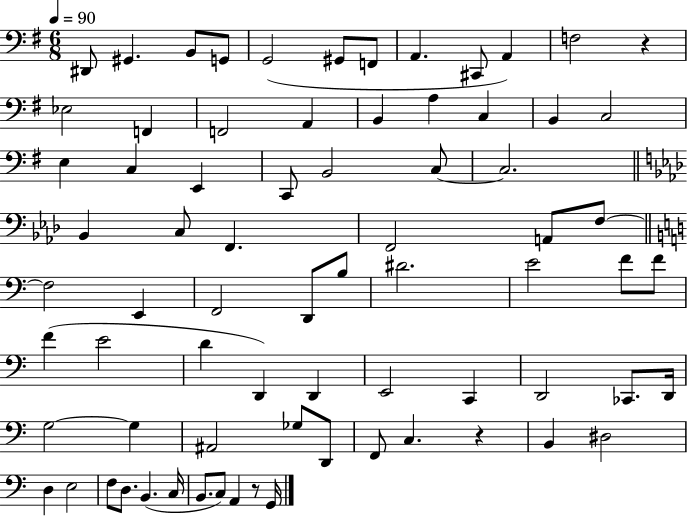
X:1
T:
M:6/8
L:1/8
Q:1/4=90
K:G clef=bass
^D,, ^G,,3 B,, =G,, | (G,,4 ^G,, =F,, | A,,3 ^C,, A,,2) | =F,4 z2 |
_E,4 =F,,2 | =F,,4 A,,2 | B,,2 A,2 C,2 | B,,2 C,4 |
E,2 C,2 E,,2 | C,, B,,4 C,- | C,6 ||
K:Ab clef=bass
B,,2 C, F,,3 | F,,4 =A,, F,- ||
K:C clef=bass
F,4 E,,2 | F,,4 D,, B, | ^D6 | E4 F F |
(F2 E4 | D2 D,,2) D,,2 | E,,4 C,,2 | D,,4 _C,,3/2 D,,/2 |
G,4- G,2 | ^A,,4 _G, D,, | F,, C,3 z2 | B,,2 ^D,4 |
D,2 E,4 | F, D,3/2 (B,,3 C,/2 | B,,3/2 C,) A,,2 z G,,/2 |]